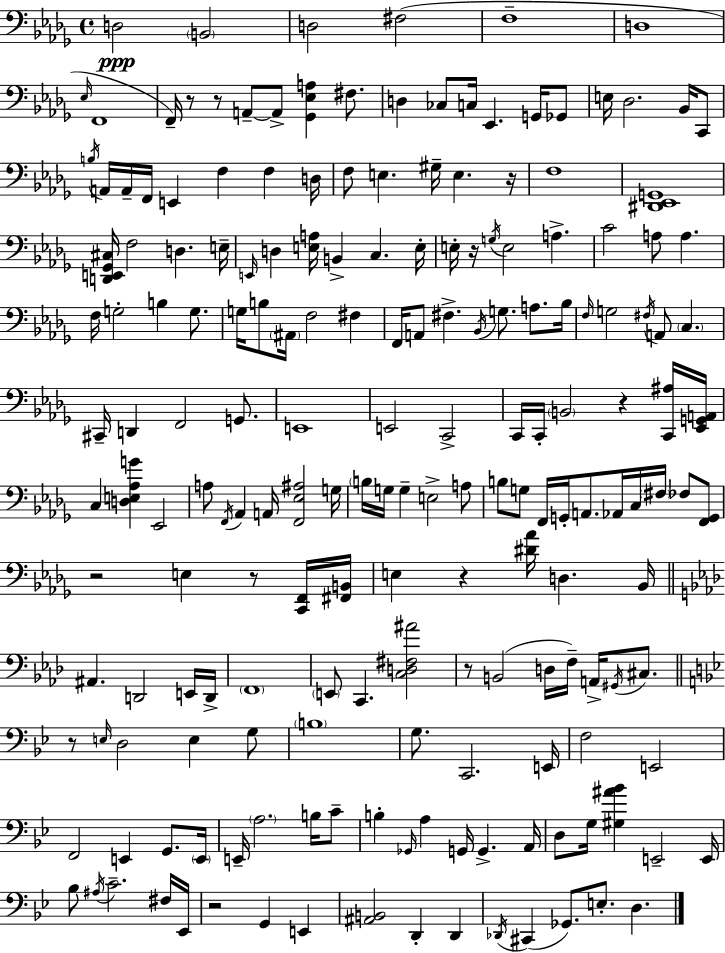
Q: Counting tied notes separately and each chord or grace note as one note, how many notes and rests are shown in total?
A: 187